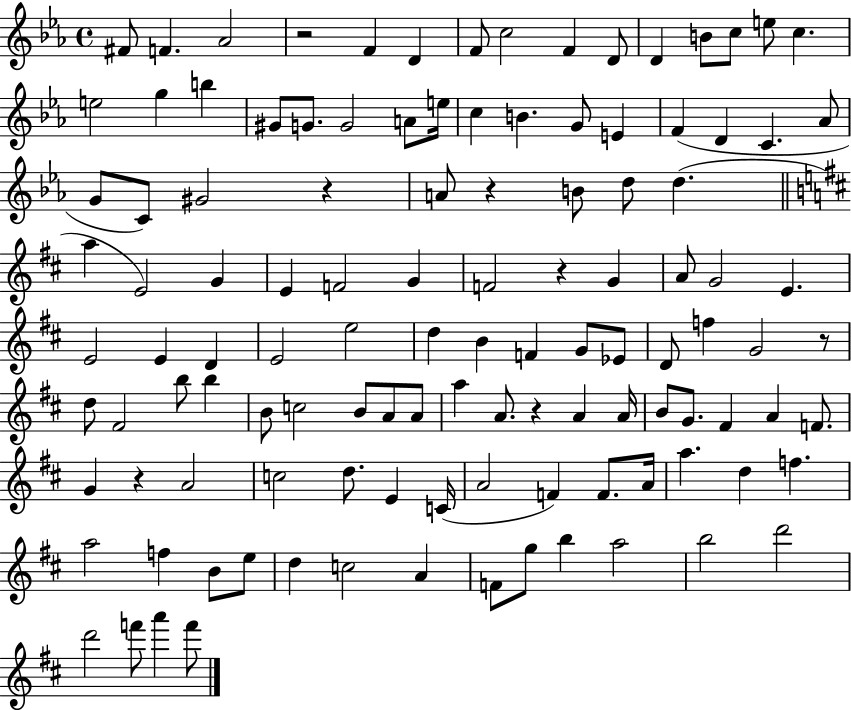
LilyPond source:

{
  \clef treble
  \time 4/4
  \defaultTimeSignature
  \key ees \major
  fis'8 f'4. aes'2 | r2 f'4 d'4 | f'8 c''2 f'4 d'8 | d'4 b'8 c''8 e''8 c''4. | \break e''2 g''4 b''4 | gis'8 g'8. g'2 a'8 e''16 | c''4 b'4. g'8 e'4 | f'4( d'4 c'4. aes'8 | \break g'8 c'8) gis'2 r4 | a'8 r4 b'8 d''8 d''4.( | \bar "||" \break \key b \minor a''4 e'2) g'4 | e'4 f'2 g'4 | f'2 r4 g'4 | a'8 g'2 e'4. | \break e'2 e'4 d'4 | e'2 e''2 | d''4 b'4 f'4 g'8 ees'8 | d'8 f''4 g'2 r8 | \break d''8 fis'2 b''8 b''4 | b'8 c''2 b'8 a'8 a'8 | a''4 a'8. r4 a'4 a'16 | b'8 g'8. fis'4 a'4 f'8. | \break g'4 r4 a'2 | c''2 d''8. e'4 c'16( | a'2 f'4) f'8. a'16 | a''4. d''4 f''4. | \break a''2 f''4 b'8 e''8 | d''4 c''2 a'4 | f'8 g''8 b''4 a''2 | b''2 d'''2 | \break d'''2 f'''8 a'''4 f'''8 | \bar "|."
}